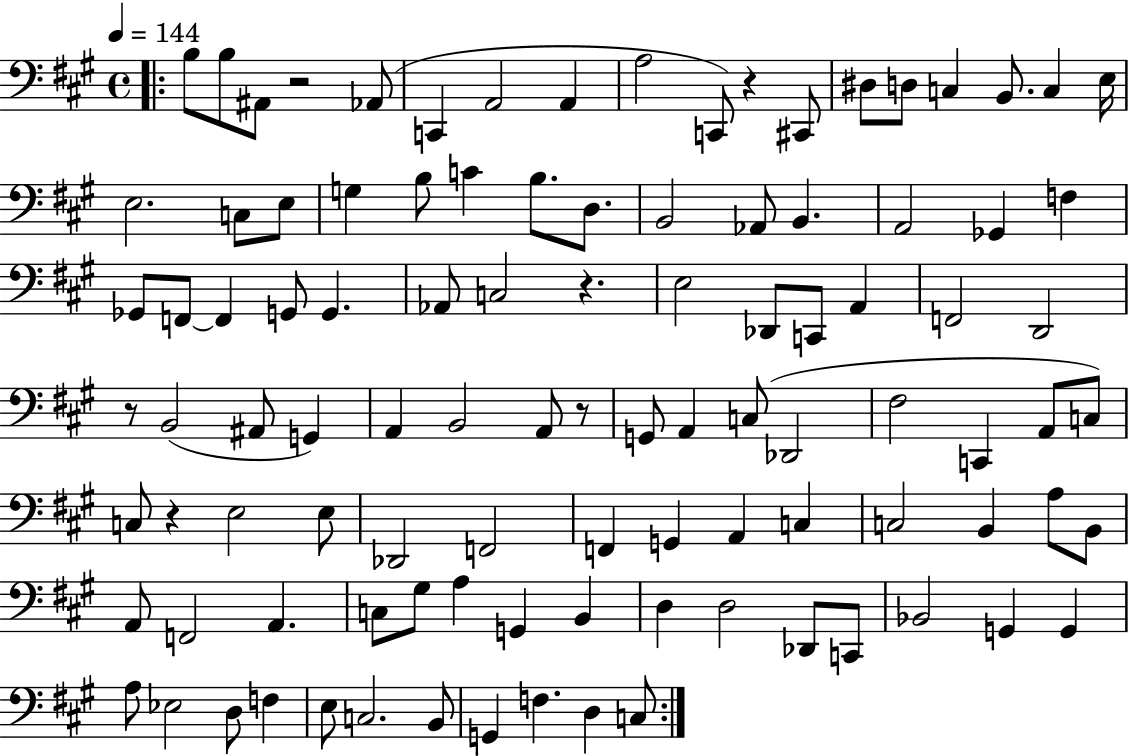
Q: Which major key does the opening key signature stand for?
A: A major